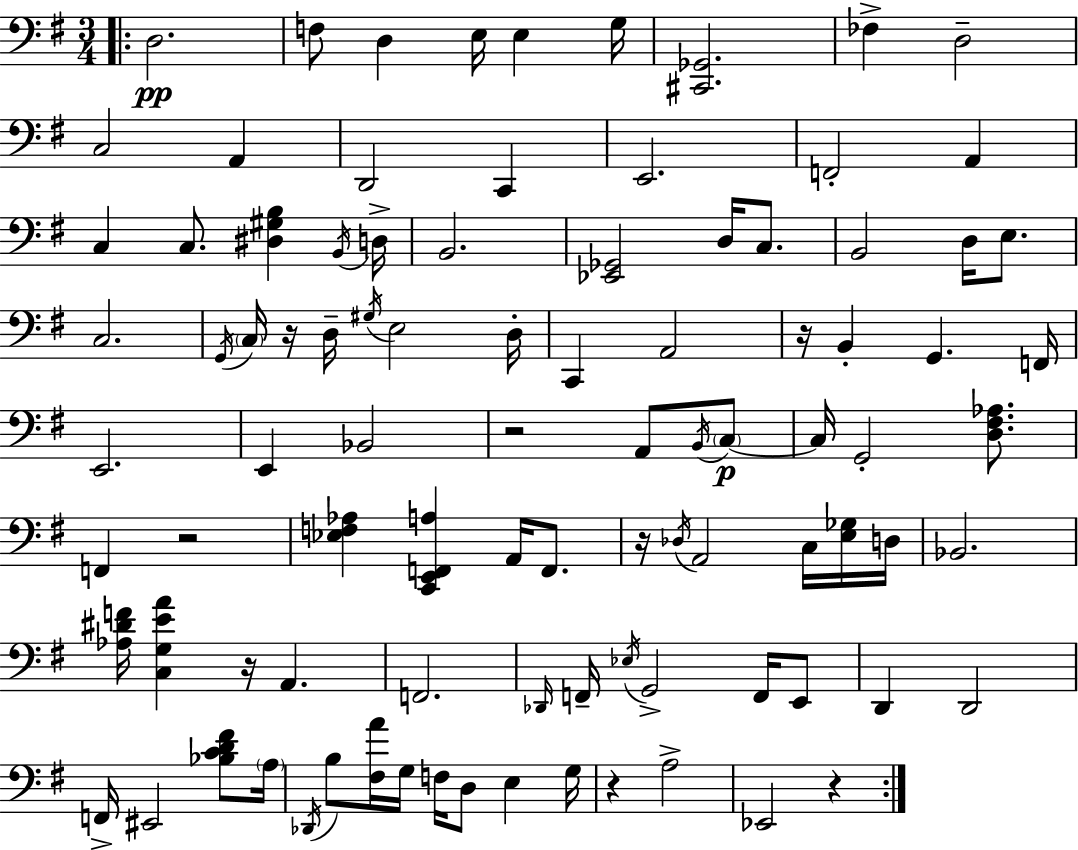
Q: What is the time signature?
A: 3/4